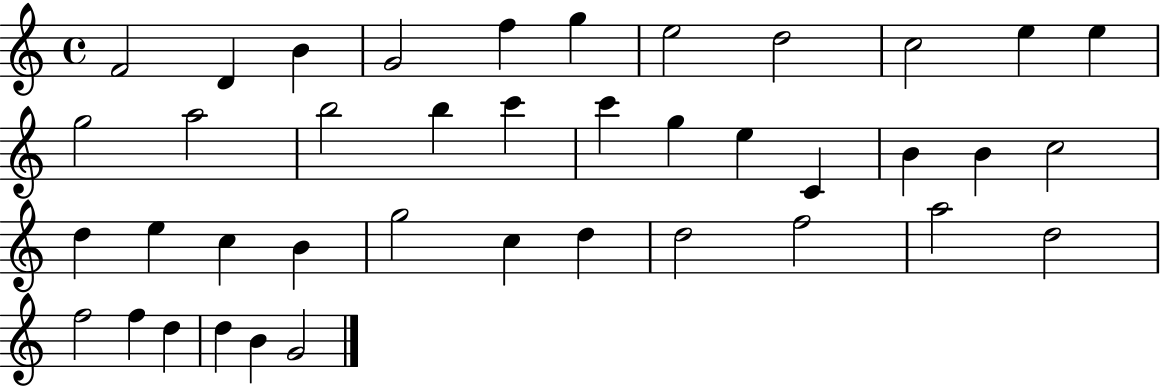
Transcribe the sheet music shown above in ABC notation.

X:1
T:
M:C
L:1/8
K:C
F4 D2 B2 | G4 f2 g2 | e4 d4 | c4 e2 e2 |
g4 a4 | b4 b2 c'2 | c'2 g2 e2 C2 | B2 B2 c4 |
d2 e2 c2 B2 | g4 c2 d2 | d4 f4 | a4 d4 |
f4 f2 d2 | d2 B2 G4 |]